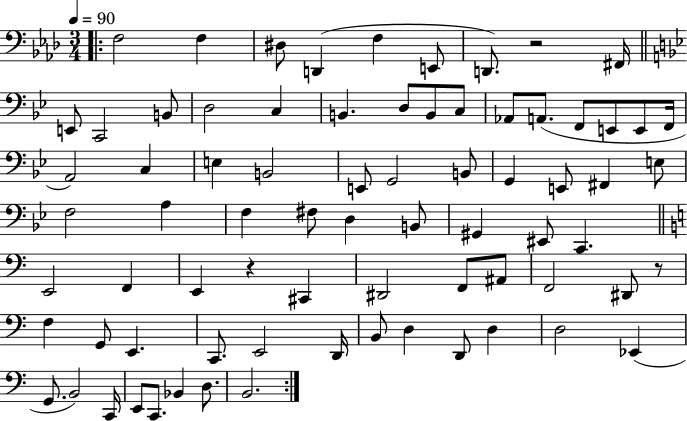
X:1
T:
M:3/4
L:1/8
Q:1/4=90
K:Ab clef=bass
|: F,4 F,2 | ^D, (=D,,2 F,2 =E,, | =D,,3/2) z4 ^F,,/2 ||
K:Gm clef=bass
=E,, C,,4 =B,, | D,4 C,2 | =B,,3 D, =B,, C, | _A,, (=A,,3/2 F,, =E,, =E,, F,,/2 |
A,,4) C,2 | =E,2 =B,,4 | =E,, G,,4 =B,, | G,,2 =E,, ^F,,2 =E, |
F,4 A,2 | F,2 ^F, D,2 =B,, | ^G,,2 ^E,, C,,3 ||
K:C clef=bass
E,,4 F,,2 | E,,2 z2 ^C,,2 | ^D,,4 F,, ^A,, | F,,4 ^D,, z |
F,2 G,, E,,3 | C,,3/2 E,,4 D,,/2 | B,, D,2 D,, D,2 | D,4 (_E,,2 |
G,,3/2 B,,4) C,,/2 | E,, C,,3/2 _B,,2 D,3/2 | B,,6 :|